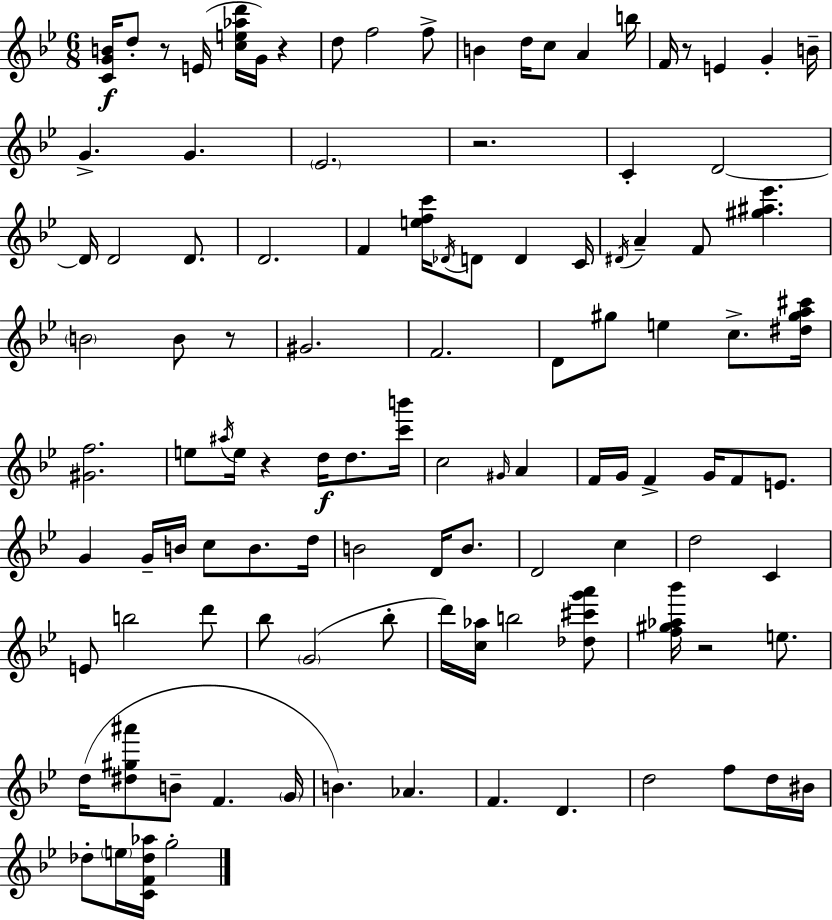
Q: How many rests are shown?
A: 7